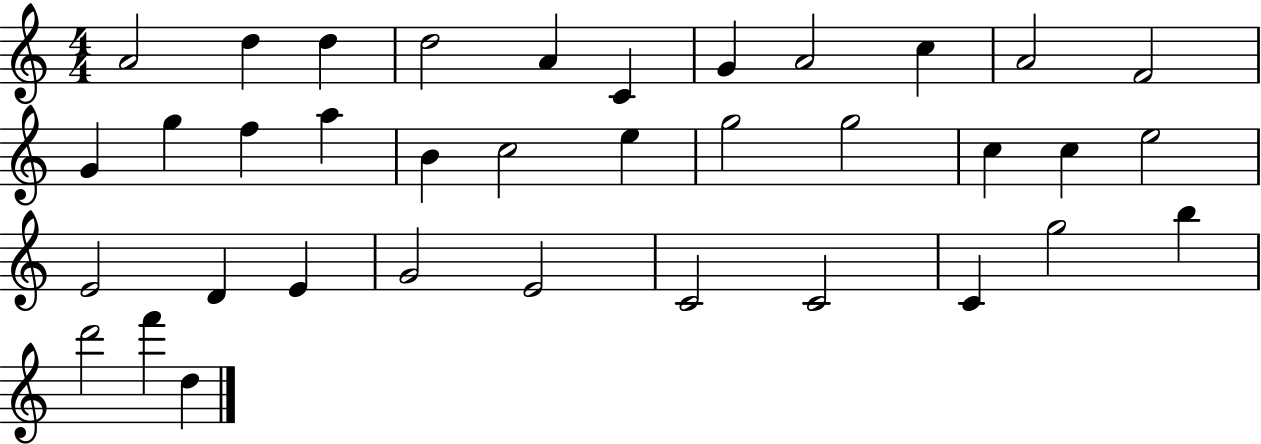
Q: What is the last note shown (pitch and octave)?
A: D5